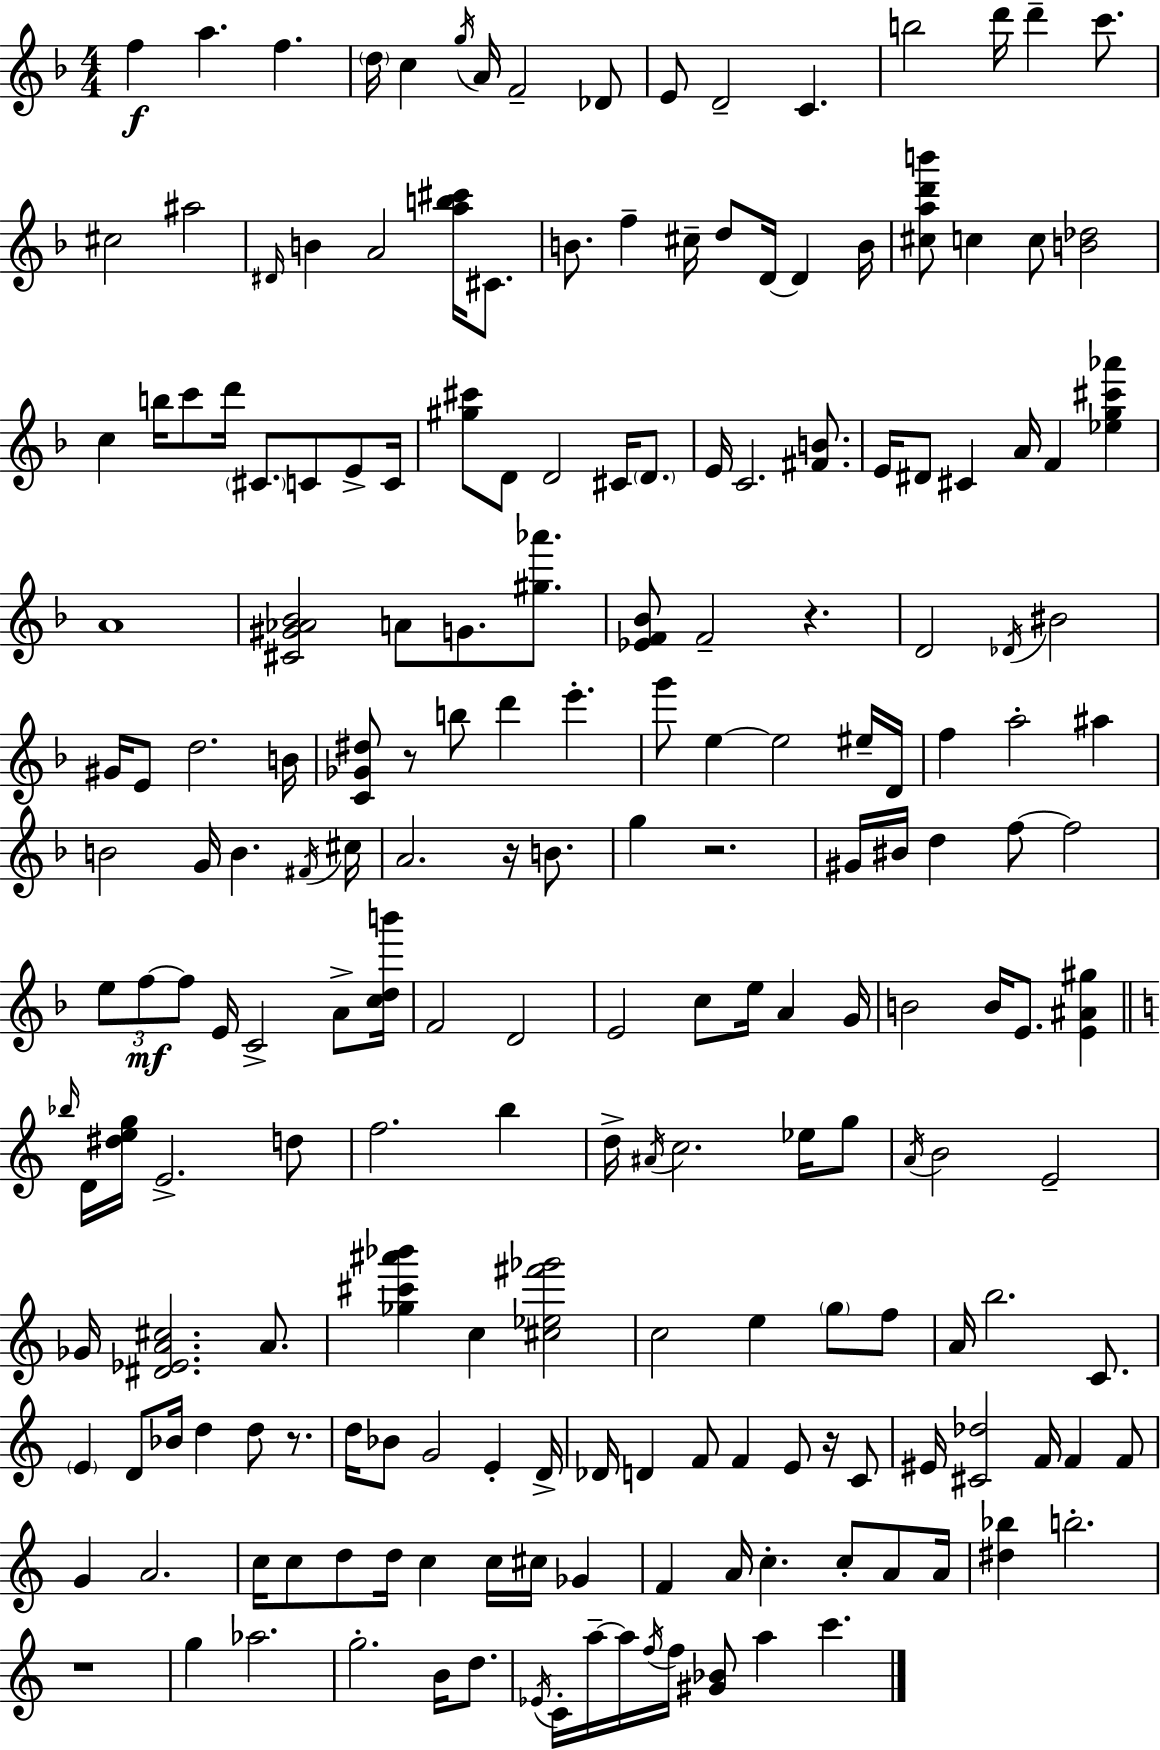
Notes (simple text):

F5/q A5/q. F5/q. D5/s C5/q {G5/s} A4/s F4/h Db4/e E4/e D4/h C4/q. B5/h D6/s D6/q C6/e. C#5/h A#5/h {D#4/s} B4/q A4/h [A5,B5,C#6]/s C#4/e. B4/e. F5/q C#5/s D5/e D4/s D4/q B4/s [C#5,A5,D6,B6]/e C5/q C5/e [B4,Db5]/h C5/q B5/s C6/e D6/s C#4/e. C4/e E4/e C4/s [G#5,C#6]/e D4/e D4/h C#4/s D4/e. E4/s C4/h. [F#4,B4]/e. E4/s D#4/e C#4/q A4/s F4/q [Eb5,G5,C#6,Ab6]/q A4/w [C#4,G#4,Ab4,Bb4]/h A4/e G4/e. [G#5,Ab6]/e. [Eb4,F4,Bb4]/e F4/h R/q. D4/h {Db4/s} B#4/h G#4/s E4/e D5/h. B4/s [C4,Gb4,D#5]/e R/e B5/e D6/q E6/q. G6/e E5/q E5/h E#5/s D4/s F5/q A5/h A#5/q B4/h G4/s B4/q. {F#4/s} C#5/s A4/h. R/s B4/e. G5/q R/h. G#4/s B#4/s D5/q F5/e F5/h 3(E5/e F5/e F5/e) E4/s C4/h A4/e [C5,D5,B6]/s F4/h D4/h E4/h C5/e E5/s A4/q G4/s B4/h B4/s E4/e. [E4,A#4,G#5]/q {Bb5/s} D4/s [D#5,E5,G5]/s E4/h. D5/e F5/h. B5/q D5/s {A#4/s} C5/h. Eb5/s G5/e {A4/s} B4/h E4/h Gb4/s [D#4,Eb4,A4,C#5]/h. A4/e. [Gb5,C#6,A#6,Bb6]/q C5/q [C#5,Eb5,F#6,Gb6]/h C5/h E5/q G5/e F5/e A4/s B5/h. C4/e. E4/q D4/e Bb4/s D5/q D5/e R/e. D5/s Bb4/e G4/h E4/q D4/s Db4/s D4/q F4/e F4/q E4/e R/s C4/e E#4/s [C#4,Db5]/h F4/s F4/q F4/e G4/q A4/h. C5/s C5/e D5/e D5/s C5/q C5/s C#5/s Gb4/q F4/q A4/s C5/q. C5/e A4/e A4/s [D#5,Bb5]/q B5/h. R/w G5/q Ab5/h. G5/h. B4/s D5/e. {Eb4/s} C4/s A5/s A5/s {F5/s} F5/s [G#4,Bb4]/e A5/q C6/q.